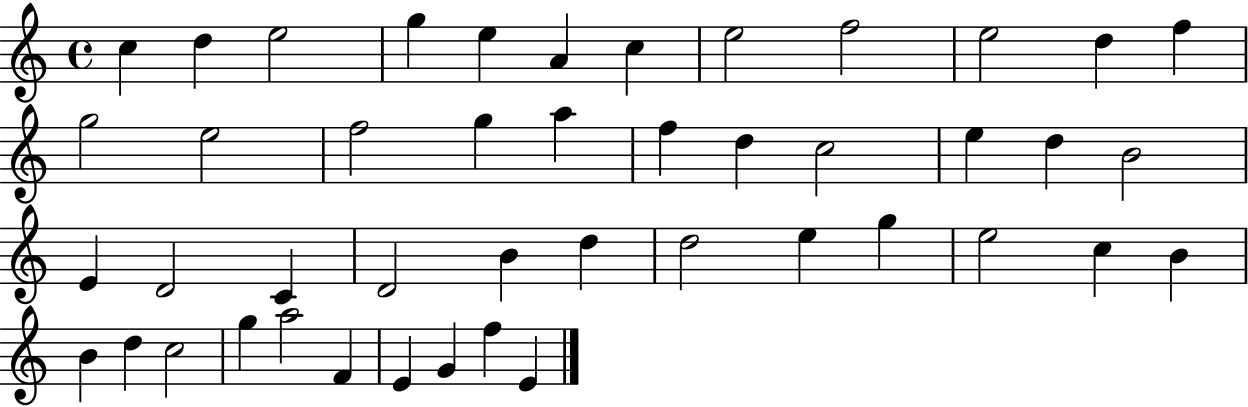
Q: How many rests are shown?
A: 0